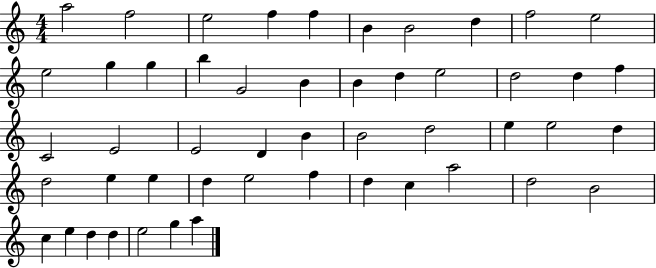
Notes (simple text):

A5/h F5/h E5/h F5/q F5/q B4/q B4/h D5/q F5/h E5/h E5/h G5/q G5/q B5/q G4/h B4/q B4/q D5/q E5/h D5/h D5/q F5/q C4/h E4/h E4/h D4/q B4/q B4/h D5/h E5/q E5/h D5/q D5/h E5/q E5/q D5/q E5/h F5/q D5/q C5/q A5/h D5/h B4/h C5/q E5/q D5/q D5/q E5/h G5/q A5/q